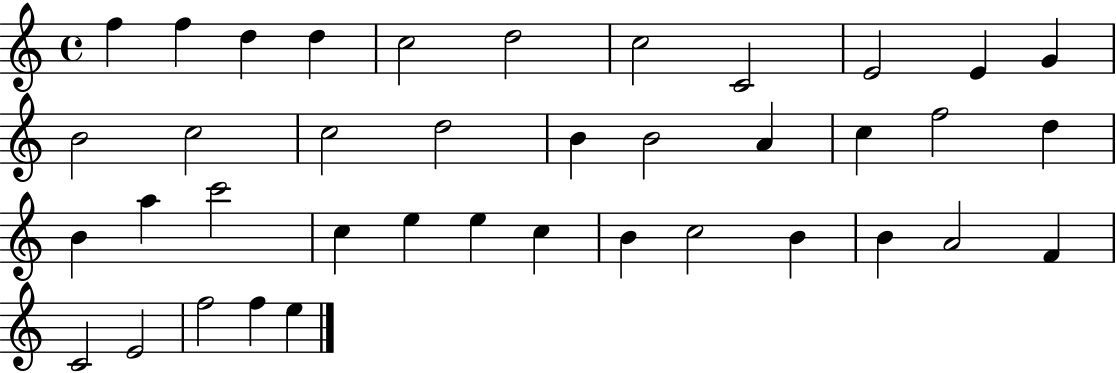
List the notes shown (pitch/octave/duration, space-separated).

F5/q F5/q D5/q D5/q C5/h D5/h C5/h C4/h E4/h E4/q G4/q B4/h C5/h C5/h D5/h B4/q B4/h A4/q C5/q F5/h D5/q B4/q A5/q C6/h C5/q E5/q E5/q C5/q B4/q C5/h B4/q B4/q A4/h F4/q C4/h E4/h F5/h F5/q E5/q